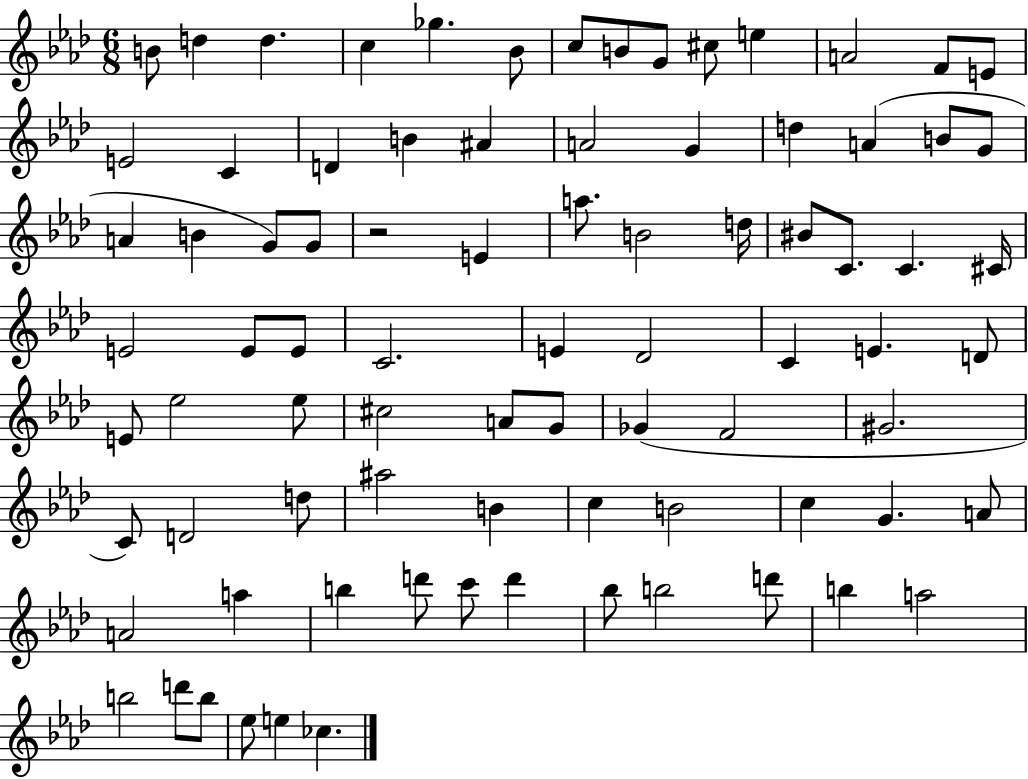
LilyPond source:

{
  \clef treble
  \numericTimeSignature
  \time 6/8
  \key aes \major
  b'8 d''4 d''4. | c''4 ges''4. bes'8 | c''8 b'8 g'8 cis''8 e''4 | a'2 f'8 e'8 | \break e'2 c'4 | d'4 b'4 ais'4 | a'2 g'4 | d''4 a'4( b'8 g'8 | \break a'4 b'4 g'8) g'8 | r2 e'4 | a''8. b'2 d''16 | bis'8 c'8. c'4. cis'16 | \break e'2 e'8 e'8 | c'2. | e'4 des'2 | c'4 e'4. d'8 | \break e'8 ees''2 ees''8 | cis''2 a'8 g'8 | ges'4( f'2 | gis'2. | \break c'8) d'2 d''8 | ais''2 b'4 | c''4 b'2 | c''4 g'4. a'8 | \break a'2 a''4 | b''4 d'''8 c'''8 d'''4 | bes''8 b''2 d'''8 | b''4 a''2 | \break b''2 d'''8 b''8 | ees''8 e''4 ces''4. | \bar "|."
}